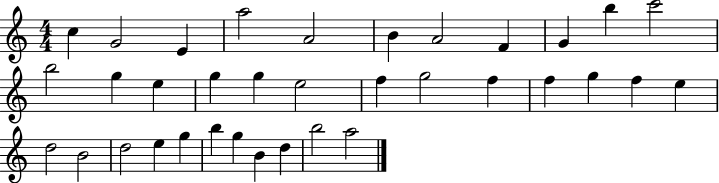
X:1
T:
M:4/4
L:1/8
K:C
c2 G4 E2 | a4 A4 | B2 A4 F2 | G2 b2 c'4 |
b4 g2 e2 | g2 g2 e4 | f2 g4 f2 | f2 g2 f2 e2 |
d4 B4 | d4 e2 g2 | b2 g2 B2 d2 | b4 a4 |]